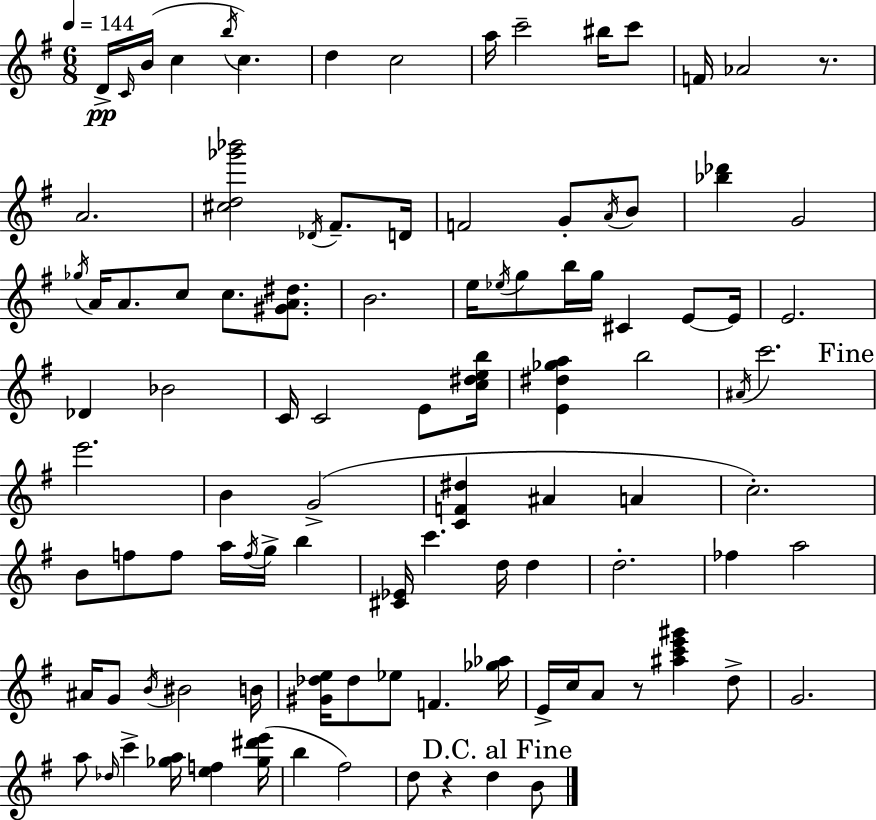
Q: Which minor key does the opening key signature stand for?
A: E minor